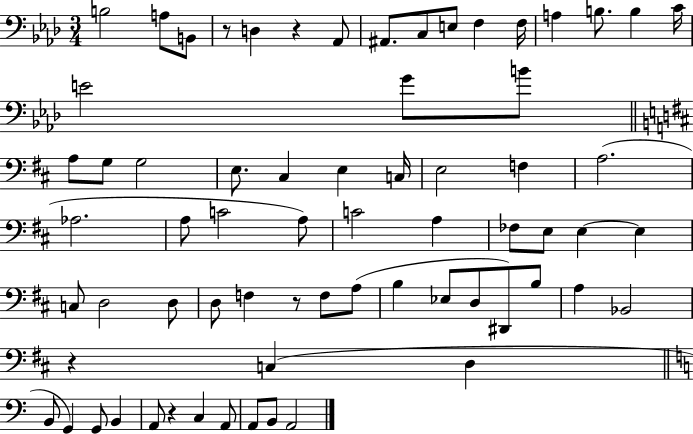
X:1
T:
M:3/4
L:1/8
K:Ab clef=bass
=B,4 =A, =B,, | z =D,2 z2 A,, | ^A,,3/2 C, =E, F,2 F,/2 | =A,2 =B,3/2 =B,2 C/2 |
=E4 G =B ||
K:D clef=bass
A, G, G,4 | E,3/2 C,2 E,2 =C,/2 | E,4 =F,2 | (A,6 |
_A,6 | A, =C4 A,) | =C4 A,2 | _F, E, E,2- E,2 |
=C, D,4 D, | D, =F,2 z =F, (A, | B,2 _E, D, ^D,,) B, | A,2 _B,,4 |
z2 (=C,2 D,2 ||
K:Am clef=bass
B,, G,,2) G,, B,,2 | A,, z2 C,2 A,, | A,, B,, A,,4 |]